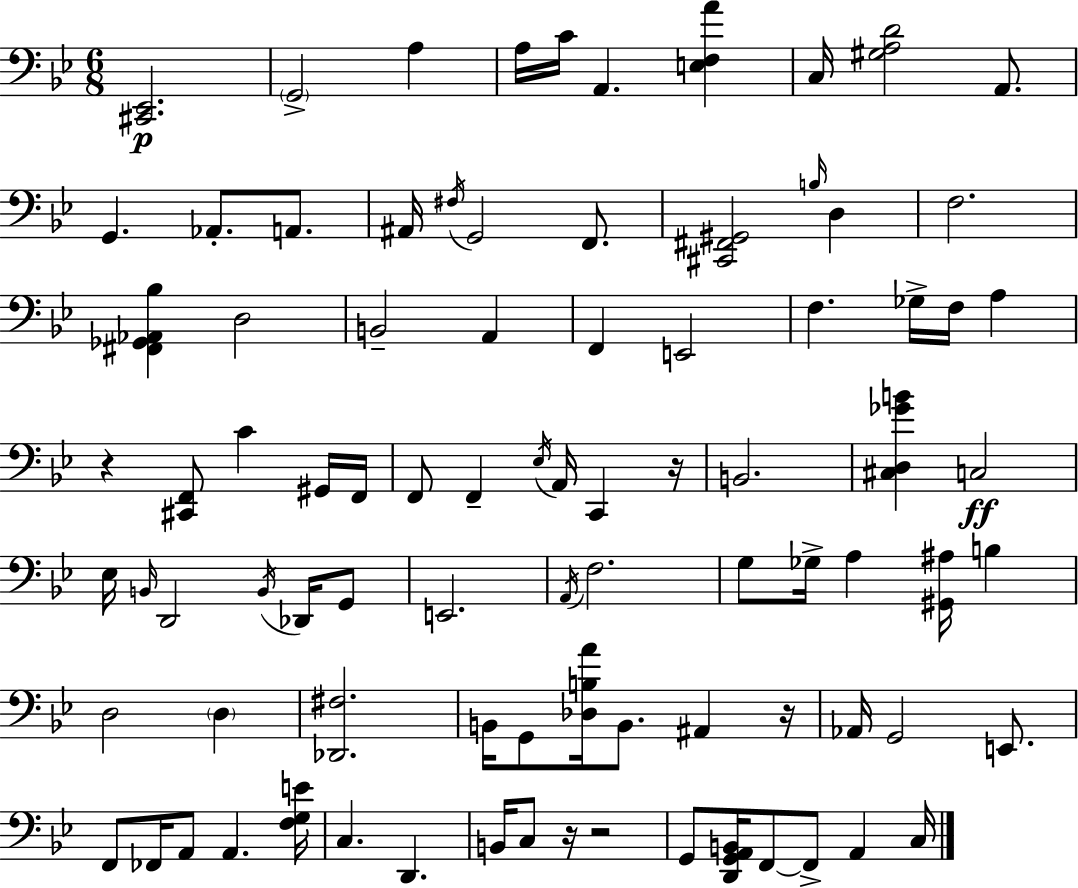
[C#2,Eb2]/h. G2/h A3/q A3/s C4/s A2/q. [E3,F3,A4]/q C3/s [G#3,A3,D4]/h A2/e. G2/q. Ab2/e. A2/e. A#2/s {F#3/s} G2/h F2/e. [C#2,F#2,G#2]/h {B3/s} D3/q F3/h. [F#2,Gb2,Ab2,Bb3]/q D3/h B2/h A2/q F2/q E2/h F3/q. Gb3/s F3/s A3/q R/q [C#2,F2]/e C4/q G#2/s F2/s F2/e F2/q {Eb3/s} A2/s C2/q R/s B2/h. [C#3,D3,Gb4,B4]/q C3/h Eb3/s {B2/s} D2/h {B2/s} Db2/s G2/e E2/h. {A2/s} F3/h. G3/e Gb3/s A3/q [G#2,A#3]/s B3/q D3/h D3/q [Db2,F#3]/h. B2/s G2/e [Db3,B3,A4]/s B2/e. A#2/q R/s Ab2/s G2/h E2/e. F2/e Fb2/s A2/e A2/q. [F3,G3,E4]/s C3/q. D2/q. B2/s C3/e R/s R/h G2/e [D2,G2,A2,B2]/s F2/e F2/e A2/q C3/s